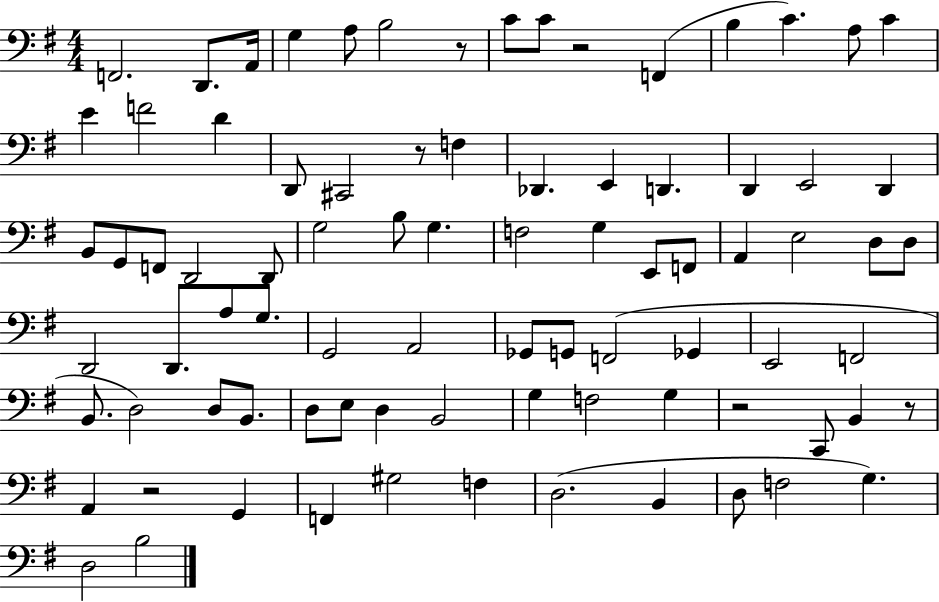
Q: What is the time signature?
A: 4/4